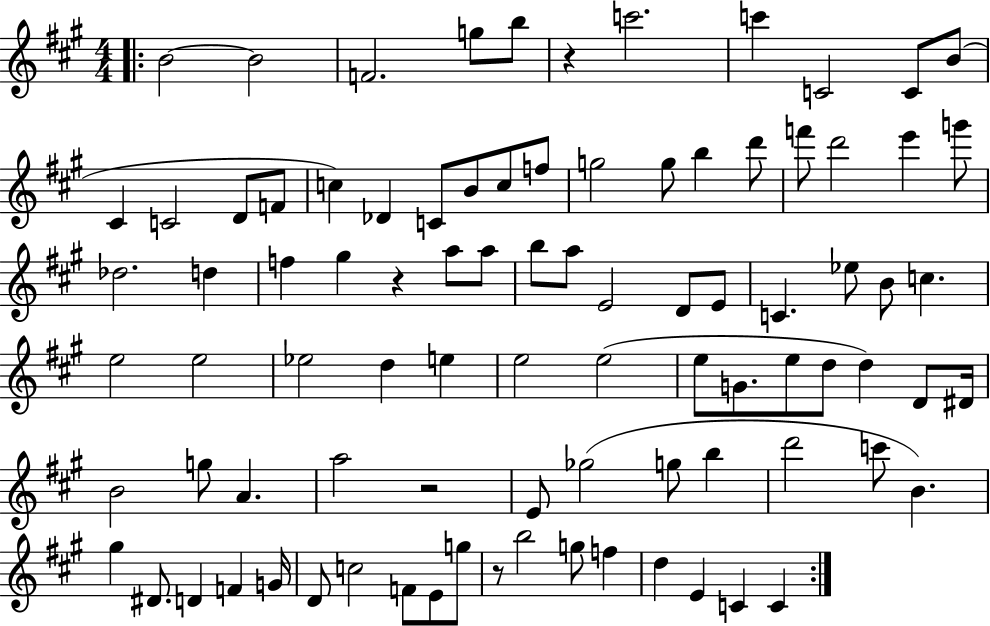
B4/h B4/h F4/h. G5/e B5/e R/q C6/h. C6/q C4/h C4/e B4/e C#4/q C4/h D4/e F4/e C5/q Db4/q C4/e B4/e C5/e F5/e G5/h G5/e B5/q D6/e F6/e D6/h E6/q G6/e Db5/h. D5/q F5/q G#5/q R/q A5/e A5/e B5/e A5/e E4/h D4/e E4/e C4/q. Eb5/e B4/e C5/q. E5/h E5/h Eb5/h D5/q E5/q E5/h E5/h E5/e G4/e. E5/e D5/e D5/q D4/e D#4/s B4/h G5/e A4/q. A5/h R/h E4/e Gb5/h G5/e B5/q D6/h C6/e B4/q. G#5/q D#4/e. D4/q F4/q G4/s D4/e C5/h F4/e E4/e G5/e R/e B5/h G5/e F5/q D5/q E4/q C4/q C4/q